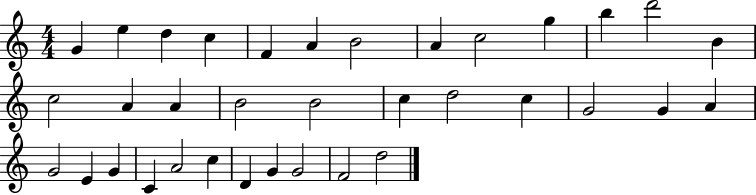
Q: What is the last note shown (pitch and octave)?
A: D5